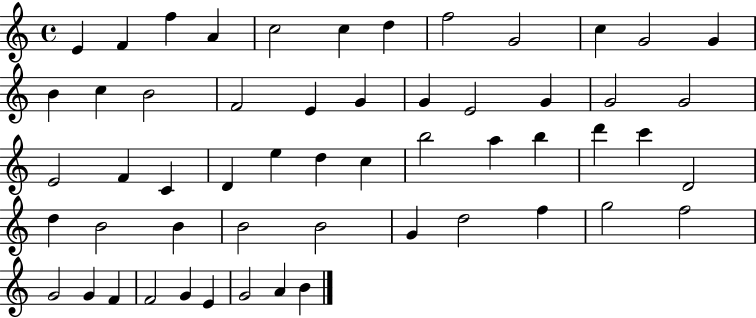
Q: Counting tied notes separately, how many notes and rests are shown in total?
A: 55